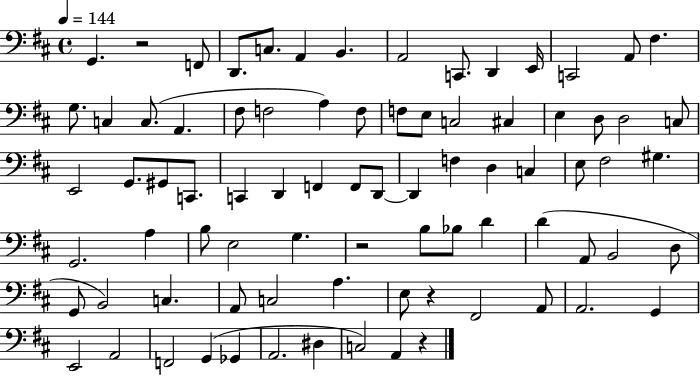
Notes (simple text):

G2/q. R/h F2/e D2/e. C3/e. A2/q B2/q. A2/h C2/e. D2/q E2/s C2/h A2/e F#3/q. G3/e. C3/q C3/e. A2/q. F#3/e F3/h A3/q F3/e F3/e E3/e C3/h C#3/q E3/q D3/e D3/h C3/e E2/h G2/e. G#2/e C2/e. C2/q D2/q F2/q F2/e D2/e D2/q F3/q D3/q C3/q E3/e F#3/h G#3/q. G2/h. A3/q B3/e E3/h G3/q. R/h B3/e Bb3/e D4/q D4/q A2/e B2/h D3/e G2/e B2/h C3/q. A2/e C3/h A3/q. E3/e R/q F#2/h A2/e A2/h. G2/q E2/h A2/h F2/h G2/q Gb2/q A2/h. D#3/q C3/h A2/q R/q